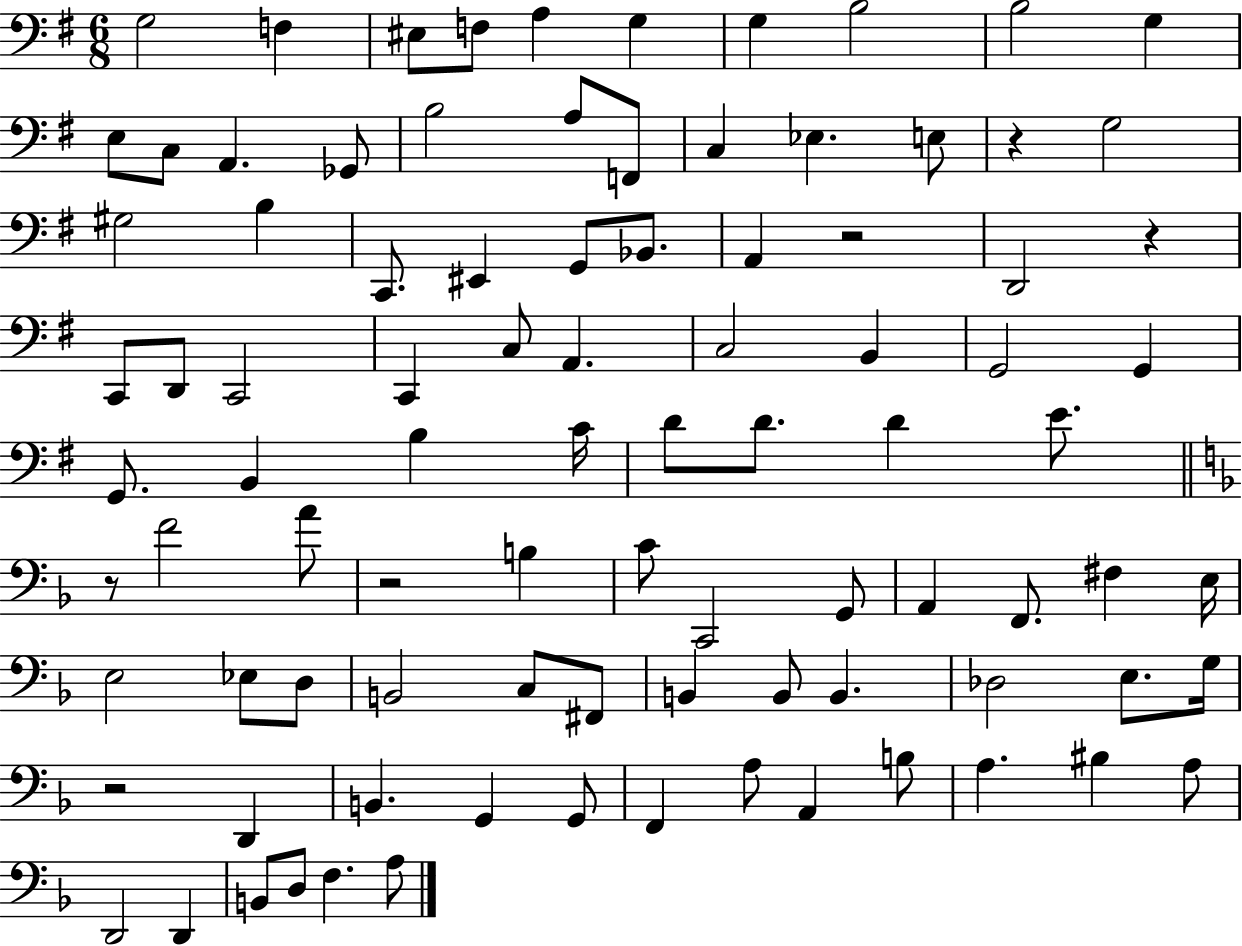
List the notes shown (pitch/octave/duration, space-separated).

G3/h F3/q E#3/e F3/e A3/q G3/q G3/q B3/h B3/h G3/q E3/e C3/e A2/q. Gb2/e B3/h A3/e F2/e C3/q Eb3/q. E3/e R/q G3/h G#3/h B3/q C2/e. E#2/q G2/e Bb2/e. A2/q R/h D2/h R/q C2/e D2/e C2/h C2/q C3/e A2/q. C3/h B2/q G2/h G2/q G2/e. B2/q B3/q C4/s D4/e D4/e. D4/q E4/e. R/e F4/h A4/e R/h B3/q C4/e C2/h G2/e A2/q F2/e. F#3/q E3/s E3/h Eb3/e D3/e B2/h C3/e F#2/e B2/q B2/e B2/q. Db3/h E3/e. G3/s R/h D2/q B2/q. G2/q G2/e F2/q A3/e A2/q B3/e A3/q. B#3/q A3/e D2/h D2/q B2/e D3/e F3/q. A3/e